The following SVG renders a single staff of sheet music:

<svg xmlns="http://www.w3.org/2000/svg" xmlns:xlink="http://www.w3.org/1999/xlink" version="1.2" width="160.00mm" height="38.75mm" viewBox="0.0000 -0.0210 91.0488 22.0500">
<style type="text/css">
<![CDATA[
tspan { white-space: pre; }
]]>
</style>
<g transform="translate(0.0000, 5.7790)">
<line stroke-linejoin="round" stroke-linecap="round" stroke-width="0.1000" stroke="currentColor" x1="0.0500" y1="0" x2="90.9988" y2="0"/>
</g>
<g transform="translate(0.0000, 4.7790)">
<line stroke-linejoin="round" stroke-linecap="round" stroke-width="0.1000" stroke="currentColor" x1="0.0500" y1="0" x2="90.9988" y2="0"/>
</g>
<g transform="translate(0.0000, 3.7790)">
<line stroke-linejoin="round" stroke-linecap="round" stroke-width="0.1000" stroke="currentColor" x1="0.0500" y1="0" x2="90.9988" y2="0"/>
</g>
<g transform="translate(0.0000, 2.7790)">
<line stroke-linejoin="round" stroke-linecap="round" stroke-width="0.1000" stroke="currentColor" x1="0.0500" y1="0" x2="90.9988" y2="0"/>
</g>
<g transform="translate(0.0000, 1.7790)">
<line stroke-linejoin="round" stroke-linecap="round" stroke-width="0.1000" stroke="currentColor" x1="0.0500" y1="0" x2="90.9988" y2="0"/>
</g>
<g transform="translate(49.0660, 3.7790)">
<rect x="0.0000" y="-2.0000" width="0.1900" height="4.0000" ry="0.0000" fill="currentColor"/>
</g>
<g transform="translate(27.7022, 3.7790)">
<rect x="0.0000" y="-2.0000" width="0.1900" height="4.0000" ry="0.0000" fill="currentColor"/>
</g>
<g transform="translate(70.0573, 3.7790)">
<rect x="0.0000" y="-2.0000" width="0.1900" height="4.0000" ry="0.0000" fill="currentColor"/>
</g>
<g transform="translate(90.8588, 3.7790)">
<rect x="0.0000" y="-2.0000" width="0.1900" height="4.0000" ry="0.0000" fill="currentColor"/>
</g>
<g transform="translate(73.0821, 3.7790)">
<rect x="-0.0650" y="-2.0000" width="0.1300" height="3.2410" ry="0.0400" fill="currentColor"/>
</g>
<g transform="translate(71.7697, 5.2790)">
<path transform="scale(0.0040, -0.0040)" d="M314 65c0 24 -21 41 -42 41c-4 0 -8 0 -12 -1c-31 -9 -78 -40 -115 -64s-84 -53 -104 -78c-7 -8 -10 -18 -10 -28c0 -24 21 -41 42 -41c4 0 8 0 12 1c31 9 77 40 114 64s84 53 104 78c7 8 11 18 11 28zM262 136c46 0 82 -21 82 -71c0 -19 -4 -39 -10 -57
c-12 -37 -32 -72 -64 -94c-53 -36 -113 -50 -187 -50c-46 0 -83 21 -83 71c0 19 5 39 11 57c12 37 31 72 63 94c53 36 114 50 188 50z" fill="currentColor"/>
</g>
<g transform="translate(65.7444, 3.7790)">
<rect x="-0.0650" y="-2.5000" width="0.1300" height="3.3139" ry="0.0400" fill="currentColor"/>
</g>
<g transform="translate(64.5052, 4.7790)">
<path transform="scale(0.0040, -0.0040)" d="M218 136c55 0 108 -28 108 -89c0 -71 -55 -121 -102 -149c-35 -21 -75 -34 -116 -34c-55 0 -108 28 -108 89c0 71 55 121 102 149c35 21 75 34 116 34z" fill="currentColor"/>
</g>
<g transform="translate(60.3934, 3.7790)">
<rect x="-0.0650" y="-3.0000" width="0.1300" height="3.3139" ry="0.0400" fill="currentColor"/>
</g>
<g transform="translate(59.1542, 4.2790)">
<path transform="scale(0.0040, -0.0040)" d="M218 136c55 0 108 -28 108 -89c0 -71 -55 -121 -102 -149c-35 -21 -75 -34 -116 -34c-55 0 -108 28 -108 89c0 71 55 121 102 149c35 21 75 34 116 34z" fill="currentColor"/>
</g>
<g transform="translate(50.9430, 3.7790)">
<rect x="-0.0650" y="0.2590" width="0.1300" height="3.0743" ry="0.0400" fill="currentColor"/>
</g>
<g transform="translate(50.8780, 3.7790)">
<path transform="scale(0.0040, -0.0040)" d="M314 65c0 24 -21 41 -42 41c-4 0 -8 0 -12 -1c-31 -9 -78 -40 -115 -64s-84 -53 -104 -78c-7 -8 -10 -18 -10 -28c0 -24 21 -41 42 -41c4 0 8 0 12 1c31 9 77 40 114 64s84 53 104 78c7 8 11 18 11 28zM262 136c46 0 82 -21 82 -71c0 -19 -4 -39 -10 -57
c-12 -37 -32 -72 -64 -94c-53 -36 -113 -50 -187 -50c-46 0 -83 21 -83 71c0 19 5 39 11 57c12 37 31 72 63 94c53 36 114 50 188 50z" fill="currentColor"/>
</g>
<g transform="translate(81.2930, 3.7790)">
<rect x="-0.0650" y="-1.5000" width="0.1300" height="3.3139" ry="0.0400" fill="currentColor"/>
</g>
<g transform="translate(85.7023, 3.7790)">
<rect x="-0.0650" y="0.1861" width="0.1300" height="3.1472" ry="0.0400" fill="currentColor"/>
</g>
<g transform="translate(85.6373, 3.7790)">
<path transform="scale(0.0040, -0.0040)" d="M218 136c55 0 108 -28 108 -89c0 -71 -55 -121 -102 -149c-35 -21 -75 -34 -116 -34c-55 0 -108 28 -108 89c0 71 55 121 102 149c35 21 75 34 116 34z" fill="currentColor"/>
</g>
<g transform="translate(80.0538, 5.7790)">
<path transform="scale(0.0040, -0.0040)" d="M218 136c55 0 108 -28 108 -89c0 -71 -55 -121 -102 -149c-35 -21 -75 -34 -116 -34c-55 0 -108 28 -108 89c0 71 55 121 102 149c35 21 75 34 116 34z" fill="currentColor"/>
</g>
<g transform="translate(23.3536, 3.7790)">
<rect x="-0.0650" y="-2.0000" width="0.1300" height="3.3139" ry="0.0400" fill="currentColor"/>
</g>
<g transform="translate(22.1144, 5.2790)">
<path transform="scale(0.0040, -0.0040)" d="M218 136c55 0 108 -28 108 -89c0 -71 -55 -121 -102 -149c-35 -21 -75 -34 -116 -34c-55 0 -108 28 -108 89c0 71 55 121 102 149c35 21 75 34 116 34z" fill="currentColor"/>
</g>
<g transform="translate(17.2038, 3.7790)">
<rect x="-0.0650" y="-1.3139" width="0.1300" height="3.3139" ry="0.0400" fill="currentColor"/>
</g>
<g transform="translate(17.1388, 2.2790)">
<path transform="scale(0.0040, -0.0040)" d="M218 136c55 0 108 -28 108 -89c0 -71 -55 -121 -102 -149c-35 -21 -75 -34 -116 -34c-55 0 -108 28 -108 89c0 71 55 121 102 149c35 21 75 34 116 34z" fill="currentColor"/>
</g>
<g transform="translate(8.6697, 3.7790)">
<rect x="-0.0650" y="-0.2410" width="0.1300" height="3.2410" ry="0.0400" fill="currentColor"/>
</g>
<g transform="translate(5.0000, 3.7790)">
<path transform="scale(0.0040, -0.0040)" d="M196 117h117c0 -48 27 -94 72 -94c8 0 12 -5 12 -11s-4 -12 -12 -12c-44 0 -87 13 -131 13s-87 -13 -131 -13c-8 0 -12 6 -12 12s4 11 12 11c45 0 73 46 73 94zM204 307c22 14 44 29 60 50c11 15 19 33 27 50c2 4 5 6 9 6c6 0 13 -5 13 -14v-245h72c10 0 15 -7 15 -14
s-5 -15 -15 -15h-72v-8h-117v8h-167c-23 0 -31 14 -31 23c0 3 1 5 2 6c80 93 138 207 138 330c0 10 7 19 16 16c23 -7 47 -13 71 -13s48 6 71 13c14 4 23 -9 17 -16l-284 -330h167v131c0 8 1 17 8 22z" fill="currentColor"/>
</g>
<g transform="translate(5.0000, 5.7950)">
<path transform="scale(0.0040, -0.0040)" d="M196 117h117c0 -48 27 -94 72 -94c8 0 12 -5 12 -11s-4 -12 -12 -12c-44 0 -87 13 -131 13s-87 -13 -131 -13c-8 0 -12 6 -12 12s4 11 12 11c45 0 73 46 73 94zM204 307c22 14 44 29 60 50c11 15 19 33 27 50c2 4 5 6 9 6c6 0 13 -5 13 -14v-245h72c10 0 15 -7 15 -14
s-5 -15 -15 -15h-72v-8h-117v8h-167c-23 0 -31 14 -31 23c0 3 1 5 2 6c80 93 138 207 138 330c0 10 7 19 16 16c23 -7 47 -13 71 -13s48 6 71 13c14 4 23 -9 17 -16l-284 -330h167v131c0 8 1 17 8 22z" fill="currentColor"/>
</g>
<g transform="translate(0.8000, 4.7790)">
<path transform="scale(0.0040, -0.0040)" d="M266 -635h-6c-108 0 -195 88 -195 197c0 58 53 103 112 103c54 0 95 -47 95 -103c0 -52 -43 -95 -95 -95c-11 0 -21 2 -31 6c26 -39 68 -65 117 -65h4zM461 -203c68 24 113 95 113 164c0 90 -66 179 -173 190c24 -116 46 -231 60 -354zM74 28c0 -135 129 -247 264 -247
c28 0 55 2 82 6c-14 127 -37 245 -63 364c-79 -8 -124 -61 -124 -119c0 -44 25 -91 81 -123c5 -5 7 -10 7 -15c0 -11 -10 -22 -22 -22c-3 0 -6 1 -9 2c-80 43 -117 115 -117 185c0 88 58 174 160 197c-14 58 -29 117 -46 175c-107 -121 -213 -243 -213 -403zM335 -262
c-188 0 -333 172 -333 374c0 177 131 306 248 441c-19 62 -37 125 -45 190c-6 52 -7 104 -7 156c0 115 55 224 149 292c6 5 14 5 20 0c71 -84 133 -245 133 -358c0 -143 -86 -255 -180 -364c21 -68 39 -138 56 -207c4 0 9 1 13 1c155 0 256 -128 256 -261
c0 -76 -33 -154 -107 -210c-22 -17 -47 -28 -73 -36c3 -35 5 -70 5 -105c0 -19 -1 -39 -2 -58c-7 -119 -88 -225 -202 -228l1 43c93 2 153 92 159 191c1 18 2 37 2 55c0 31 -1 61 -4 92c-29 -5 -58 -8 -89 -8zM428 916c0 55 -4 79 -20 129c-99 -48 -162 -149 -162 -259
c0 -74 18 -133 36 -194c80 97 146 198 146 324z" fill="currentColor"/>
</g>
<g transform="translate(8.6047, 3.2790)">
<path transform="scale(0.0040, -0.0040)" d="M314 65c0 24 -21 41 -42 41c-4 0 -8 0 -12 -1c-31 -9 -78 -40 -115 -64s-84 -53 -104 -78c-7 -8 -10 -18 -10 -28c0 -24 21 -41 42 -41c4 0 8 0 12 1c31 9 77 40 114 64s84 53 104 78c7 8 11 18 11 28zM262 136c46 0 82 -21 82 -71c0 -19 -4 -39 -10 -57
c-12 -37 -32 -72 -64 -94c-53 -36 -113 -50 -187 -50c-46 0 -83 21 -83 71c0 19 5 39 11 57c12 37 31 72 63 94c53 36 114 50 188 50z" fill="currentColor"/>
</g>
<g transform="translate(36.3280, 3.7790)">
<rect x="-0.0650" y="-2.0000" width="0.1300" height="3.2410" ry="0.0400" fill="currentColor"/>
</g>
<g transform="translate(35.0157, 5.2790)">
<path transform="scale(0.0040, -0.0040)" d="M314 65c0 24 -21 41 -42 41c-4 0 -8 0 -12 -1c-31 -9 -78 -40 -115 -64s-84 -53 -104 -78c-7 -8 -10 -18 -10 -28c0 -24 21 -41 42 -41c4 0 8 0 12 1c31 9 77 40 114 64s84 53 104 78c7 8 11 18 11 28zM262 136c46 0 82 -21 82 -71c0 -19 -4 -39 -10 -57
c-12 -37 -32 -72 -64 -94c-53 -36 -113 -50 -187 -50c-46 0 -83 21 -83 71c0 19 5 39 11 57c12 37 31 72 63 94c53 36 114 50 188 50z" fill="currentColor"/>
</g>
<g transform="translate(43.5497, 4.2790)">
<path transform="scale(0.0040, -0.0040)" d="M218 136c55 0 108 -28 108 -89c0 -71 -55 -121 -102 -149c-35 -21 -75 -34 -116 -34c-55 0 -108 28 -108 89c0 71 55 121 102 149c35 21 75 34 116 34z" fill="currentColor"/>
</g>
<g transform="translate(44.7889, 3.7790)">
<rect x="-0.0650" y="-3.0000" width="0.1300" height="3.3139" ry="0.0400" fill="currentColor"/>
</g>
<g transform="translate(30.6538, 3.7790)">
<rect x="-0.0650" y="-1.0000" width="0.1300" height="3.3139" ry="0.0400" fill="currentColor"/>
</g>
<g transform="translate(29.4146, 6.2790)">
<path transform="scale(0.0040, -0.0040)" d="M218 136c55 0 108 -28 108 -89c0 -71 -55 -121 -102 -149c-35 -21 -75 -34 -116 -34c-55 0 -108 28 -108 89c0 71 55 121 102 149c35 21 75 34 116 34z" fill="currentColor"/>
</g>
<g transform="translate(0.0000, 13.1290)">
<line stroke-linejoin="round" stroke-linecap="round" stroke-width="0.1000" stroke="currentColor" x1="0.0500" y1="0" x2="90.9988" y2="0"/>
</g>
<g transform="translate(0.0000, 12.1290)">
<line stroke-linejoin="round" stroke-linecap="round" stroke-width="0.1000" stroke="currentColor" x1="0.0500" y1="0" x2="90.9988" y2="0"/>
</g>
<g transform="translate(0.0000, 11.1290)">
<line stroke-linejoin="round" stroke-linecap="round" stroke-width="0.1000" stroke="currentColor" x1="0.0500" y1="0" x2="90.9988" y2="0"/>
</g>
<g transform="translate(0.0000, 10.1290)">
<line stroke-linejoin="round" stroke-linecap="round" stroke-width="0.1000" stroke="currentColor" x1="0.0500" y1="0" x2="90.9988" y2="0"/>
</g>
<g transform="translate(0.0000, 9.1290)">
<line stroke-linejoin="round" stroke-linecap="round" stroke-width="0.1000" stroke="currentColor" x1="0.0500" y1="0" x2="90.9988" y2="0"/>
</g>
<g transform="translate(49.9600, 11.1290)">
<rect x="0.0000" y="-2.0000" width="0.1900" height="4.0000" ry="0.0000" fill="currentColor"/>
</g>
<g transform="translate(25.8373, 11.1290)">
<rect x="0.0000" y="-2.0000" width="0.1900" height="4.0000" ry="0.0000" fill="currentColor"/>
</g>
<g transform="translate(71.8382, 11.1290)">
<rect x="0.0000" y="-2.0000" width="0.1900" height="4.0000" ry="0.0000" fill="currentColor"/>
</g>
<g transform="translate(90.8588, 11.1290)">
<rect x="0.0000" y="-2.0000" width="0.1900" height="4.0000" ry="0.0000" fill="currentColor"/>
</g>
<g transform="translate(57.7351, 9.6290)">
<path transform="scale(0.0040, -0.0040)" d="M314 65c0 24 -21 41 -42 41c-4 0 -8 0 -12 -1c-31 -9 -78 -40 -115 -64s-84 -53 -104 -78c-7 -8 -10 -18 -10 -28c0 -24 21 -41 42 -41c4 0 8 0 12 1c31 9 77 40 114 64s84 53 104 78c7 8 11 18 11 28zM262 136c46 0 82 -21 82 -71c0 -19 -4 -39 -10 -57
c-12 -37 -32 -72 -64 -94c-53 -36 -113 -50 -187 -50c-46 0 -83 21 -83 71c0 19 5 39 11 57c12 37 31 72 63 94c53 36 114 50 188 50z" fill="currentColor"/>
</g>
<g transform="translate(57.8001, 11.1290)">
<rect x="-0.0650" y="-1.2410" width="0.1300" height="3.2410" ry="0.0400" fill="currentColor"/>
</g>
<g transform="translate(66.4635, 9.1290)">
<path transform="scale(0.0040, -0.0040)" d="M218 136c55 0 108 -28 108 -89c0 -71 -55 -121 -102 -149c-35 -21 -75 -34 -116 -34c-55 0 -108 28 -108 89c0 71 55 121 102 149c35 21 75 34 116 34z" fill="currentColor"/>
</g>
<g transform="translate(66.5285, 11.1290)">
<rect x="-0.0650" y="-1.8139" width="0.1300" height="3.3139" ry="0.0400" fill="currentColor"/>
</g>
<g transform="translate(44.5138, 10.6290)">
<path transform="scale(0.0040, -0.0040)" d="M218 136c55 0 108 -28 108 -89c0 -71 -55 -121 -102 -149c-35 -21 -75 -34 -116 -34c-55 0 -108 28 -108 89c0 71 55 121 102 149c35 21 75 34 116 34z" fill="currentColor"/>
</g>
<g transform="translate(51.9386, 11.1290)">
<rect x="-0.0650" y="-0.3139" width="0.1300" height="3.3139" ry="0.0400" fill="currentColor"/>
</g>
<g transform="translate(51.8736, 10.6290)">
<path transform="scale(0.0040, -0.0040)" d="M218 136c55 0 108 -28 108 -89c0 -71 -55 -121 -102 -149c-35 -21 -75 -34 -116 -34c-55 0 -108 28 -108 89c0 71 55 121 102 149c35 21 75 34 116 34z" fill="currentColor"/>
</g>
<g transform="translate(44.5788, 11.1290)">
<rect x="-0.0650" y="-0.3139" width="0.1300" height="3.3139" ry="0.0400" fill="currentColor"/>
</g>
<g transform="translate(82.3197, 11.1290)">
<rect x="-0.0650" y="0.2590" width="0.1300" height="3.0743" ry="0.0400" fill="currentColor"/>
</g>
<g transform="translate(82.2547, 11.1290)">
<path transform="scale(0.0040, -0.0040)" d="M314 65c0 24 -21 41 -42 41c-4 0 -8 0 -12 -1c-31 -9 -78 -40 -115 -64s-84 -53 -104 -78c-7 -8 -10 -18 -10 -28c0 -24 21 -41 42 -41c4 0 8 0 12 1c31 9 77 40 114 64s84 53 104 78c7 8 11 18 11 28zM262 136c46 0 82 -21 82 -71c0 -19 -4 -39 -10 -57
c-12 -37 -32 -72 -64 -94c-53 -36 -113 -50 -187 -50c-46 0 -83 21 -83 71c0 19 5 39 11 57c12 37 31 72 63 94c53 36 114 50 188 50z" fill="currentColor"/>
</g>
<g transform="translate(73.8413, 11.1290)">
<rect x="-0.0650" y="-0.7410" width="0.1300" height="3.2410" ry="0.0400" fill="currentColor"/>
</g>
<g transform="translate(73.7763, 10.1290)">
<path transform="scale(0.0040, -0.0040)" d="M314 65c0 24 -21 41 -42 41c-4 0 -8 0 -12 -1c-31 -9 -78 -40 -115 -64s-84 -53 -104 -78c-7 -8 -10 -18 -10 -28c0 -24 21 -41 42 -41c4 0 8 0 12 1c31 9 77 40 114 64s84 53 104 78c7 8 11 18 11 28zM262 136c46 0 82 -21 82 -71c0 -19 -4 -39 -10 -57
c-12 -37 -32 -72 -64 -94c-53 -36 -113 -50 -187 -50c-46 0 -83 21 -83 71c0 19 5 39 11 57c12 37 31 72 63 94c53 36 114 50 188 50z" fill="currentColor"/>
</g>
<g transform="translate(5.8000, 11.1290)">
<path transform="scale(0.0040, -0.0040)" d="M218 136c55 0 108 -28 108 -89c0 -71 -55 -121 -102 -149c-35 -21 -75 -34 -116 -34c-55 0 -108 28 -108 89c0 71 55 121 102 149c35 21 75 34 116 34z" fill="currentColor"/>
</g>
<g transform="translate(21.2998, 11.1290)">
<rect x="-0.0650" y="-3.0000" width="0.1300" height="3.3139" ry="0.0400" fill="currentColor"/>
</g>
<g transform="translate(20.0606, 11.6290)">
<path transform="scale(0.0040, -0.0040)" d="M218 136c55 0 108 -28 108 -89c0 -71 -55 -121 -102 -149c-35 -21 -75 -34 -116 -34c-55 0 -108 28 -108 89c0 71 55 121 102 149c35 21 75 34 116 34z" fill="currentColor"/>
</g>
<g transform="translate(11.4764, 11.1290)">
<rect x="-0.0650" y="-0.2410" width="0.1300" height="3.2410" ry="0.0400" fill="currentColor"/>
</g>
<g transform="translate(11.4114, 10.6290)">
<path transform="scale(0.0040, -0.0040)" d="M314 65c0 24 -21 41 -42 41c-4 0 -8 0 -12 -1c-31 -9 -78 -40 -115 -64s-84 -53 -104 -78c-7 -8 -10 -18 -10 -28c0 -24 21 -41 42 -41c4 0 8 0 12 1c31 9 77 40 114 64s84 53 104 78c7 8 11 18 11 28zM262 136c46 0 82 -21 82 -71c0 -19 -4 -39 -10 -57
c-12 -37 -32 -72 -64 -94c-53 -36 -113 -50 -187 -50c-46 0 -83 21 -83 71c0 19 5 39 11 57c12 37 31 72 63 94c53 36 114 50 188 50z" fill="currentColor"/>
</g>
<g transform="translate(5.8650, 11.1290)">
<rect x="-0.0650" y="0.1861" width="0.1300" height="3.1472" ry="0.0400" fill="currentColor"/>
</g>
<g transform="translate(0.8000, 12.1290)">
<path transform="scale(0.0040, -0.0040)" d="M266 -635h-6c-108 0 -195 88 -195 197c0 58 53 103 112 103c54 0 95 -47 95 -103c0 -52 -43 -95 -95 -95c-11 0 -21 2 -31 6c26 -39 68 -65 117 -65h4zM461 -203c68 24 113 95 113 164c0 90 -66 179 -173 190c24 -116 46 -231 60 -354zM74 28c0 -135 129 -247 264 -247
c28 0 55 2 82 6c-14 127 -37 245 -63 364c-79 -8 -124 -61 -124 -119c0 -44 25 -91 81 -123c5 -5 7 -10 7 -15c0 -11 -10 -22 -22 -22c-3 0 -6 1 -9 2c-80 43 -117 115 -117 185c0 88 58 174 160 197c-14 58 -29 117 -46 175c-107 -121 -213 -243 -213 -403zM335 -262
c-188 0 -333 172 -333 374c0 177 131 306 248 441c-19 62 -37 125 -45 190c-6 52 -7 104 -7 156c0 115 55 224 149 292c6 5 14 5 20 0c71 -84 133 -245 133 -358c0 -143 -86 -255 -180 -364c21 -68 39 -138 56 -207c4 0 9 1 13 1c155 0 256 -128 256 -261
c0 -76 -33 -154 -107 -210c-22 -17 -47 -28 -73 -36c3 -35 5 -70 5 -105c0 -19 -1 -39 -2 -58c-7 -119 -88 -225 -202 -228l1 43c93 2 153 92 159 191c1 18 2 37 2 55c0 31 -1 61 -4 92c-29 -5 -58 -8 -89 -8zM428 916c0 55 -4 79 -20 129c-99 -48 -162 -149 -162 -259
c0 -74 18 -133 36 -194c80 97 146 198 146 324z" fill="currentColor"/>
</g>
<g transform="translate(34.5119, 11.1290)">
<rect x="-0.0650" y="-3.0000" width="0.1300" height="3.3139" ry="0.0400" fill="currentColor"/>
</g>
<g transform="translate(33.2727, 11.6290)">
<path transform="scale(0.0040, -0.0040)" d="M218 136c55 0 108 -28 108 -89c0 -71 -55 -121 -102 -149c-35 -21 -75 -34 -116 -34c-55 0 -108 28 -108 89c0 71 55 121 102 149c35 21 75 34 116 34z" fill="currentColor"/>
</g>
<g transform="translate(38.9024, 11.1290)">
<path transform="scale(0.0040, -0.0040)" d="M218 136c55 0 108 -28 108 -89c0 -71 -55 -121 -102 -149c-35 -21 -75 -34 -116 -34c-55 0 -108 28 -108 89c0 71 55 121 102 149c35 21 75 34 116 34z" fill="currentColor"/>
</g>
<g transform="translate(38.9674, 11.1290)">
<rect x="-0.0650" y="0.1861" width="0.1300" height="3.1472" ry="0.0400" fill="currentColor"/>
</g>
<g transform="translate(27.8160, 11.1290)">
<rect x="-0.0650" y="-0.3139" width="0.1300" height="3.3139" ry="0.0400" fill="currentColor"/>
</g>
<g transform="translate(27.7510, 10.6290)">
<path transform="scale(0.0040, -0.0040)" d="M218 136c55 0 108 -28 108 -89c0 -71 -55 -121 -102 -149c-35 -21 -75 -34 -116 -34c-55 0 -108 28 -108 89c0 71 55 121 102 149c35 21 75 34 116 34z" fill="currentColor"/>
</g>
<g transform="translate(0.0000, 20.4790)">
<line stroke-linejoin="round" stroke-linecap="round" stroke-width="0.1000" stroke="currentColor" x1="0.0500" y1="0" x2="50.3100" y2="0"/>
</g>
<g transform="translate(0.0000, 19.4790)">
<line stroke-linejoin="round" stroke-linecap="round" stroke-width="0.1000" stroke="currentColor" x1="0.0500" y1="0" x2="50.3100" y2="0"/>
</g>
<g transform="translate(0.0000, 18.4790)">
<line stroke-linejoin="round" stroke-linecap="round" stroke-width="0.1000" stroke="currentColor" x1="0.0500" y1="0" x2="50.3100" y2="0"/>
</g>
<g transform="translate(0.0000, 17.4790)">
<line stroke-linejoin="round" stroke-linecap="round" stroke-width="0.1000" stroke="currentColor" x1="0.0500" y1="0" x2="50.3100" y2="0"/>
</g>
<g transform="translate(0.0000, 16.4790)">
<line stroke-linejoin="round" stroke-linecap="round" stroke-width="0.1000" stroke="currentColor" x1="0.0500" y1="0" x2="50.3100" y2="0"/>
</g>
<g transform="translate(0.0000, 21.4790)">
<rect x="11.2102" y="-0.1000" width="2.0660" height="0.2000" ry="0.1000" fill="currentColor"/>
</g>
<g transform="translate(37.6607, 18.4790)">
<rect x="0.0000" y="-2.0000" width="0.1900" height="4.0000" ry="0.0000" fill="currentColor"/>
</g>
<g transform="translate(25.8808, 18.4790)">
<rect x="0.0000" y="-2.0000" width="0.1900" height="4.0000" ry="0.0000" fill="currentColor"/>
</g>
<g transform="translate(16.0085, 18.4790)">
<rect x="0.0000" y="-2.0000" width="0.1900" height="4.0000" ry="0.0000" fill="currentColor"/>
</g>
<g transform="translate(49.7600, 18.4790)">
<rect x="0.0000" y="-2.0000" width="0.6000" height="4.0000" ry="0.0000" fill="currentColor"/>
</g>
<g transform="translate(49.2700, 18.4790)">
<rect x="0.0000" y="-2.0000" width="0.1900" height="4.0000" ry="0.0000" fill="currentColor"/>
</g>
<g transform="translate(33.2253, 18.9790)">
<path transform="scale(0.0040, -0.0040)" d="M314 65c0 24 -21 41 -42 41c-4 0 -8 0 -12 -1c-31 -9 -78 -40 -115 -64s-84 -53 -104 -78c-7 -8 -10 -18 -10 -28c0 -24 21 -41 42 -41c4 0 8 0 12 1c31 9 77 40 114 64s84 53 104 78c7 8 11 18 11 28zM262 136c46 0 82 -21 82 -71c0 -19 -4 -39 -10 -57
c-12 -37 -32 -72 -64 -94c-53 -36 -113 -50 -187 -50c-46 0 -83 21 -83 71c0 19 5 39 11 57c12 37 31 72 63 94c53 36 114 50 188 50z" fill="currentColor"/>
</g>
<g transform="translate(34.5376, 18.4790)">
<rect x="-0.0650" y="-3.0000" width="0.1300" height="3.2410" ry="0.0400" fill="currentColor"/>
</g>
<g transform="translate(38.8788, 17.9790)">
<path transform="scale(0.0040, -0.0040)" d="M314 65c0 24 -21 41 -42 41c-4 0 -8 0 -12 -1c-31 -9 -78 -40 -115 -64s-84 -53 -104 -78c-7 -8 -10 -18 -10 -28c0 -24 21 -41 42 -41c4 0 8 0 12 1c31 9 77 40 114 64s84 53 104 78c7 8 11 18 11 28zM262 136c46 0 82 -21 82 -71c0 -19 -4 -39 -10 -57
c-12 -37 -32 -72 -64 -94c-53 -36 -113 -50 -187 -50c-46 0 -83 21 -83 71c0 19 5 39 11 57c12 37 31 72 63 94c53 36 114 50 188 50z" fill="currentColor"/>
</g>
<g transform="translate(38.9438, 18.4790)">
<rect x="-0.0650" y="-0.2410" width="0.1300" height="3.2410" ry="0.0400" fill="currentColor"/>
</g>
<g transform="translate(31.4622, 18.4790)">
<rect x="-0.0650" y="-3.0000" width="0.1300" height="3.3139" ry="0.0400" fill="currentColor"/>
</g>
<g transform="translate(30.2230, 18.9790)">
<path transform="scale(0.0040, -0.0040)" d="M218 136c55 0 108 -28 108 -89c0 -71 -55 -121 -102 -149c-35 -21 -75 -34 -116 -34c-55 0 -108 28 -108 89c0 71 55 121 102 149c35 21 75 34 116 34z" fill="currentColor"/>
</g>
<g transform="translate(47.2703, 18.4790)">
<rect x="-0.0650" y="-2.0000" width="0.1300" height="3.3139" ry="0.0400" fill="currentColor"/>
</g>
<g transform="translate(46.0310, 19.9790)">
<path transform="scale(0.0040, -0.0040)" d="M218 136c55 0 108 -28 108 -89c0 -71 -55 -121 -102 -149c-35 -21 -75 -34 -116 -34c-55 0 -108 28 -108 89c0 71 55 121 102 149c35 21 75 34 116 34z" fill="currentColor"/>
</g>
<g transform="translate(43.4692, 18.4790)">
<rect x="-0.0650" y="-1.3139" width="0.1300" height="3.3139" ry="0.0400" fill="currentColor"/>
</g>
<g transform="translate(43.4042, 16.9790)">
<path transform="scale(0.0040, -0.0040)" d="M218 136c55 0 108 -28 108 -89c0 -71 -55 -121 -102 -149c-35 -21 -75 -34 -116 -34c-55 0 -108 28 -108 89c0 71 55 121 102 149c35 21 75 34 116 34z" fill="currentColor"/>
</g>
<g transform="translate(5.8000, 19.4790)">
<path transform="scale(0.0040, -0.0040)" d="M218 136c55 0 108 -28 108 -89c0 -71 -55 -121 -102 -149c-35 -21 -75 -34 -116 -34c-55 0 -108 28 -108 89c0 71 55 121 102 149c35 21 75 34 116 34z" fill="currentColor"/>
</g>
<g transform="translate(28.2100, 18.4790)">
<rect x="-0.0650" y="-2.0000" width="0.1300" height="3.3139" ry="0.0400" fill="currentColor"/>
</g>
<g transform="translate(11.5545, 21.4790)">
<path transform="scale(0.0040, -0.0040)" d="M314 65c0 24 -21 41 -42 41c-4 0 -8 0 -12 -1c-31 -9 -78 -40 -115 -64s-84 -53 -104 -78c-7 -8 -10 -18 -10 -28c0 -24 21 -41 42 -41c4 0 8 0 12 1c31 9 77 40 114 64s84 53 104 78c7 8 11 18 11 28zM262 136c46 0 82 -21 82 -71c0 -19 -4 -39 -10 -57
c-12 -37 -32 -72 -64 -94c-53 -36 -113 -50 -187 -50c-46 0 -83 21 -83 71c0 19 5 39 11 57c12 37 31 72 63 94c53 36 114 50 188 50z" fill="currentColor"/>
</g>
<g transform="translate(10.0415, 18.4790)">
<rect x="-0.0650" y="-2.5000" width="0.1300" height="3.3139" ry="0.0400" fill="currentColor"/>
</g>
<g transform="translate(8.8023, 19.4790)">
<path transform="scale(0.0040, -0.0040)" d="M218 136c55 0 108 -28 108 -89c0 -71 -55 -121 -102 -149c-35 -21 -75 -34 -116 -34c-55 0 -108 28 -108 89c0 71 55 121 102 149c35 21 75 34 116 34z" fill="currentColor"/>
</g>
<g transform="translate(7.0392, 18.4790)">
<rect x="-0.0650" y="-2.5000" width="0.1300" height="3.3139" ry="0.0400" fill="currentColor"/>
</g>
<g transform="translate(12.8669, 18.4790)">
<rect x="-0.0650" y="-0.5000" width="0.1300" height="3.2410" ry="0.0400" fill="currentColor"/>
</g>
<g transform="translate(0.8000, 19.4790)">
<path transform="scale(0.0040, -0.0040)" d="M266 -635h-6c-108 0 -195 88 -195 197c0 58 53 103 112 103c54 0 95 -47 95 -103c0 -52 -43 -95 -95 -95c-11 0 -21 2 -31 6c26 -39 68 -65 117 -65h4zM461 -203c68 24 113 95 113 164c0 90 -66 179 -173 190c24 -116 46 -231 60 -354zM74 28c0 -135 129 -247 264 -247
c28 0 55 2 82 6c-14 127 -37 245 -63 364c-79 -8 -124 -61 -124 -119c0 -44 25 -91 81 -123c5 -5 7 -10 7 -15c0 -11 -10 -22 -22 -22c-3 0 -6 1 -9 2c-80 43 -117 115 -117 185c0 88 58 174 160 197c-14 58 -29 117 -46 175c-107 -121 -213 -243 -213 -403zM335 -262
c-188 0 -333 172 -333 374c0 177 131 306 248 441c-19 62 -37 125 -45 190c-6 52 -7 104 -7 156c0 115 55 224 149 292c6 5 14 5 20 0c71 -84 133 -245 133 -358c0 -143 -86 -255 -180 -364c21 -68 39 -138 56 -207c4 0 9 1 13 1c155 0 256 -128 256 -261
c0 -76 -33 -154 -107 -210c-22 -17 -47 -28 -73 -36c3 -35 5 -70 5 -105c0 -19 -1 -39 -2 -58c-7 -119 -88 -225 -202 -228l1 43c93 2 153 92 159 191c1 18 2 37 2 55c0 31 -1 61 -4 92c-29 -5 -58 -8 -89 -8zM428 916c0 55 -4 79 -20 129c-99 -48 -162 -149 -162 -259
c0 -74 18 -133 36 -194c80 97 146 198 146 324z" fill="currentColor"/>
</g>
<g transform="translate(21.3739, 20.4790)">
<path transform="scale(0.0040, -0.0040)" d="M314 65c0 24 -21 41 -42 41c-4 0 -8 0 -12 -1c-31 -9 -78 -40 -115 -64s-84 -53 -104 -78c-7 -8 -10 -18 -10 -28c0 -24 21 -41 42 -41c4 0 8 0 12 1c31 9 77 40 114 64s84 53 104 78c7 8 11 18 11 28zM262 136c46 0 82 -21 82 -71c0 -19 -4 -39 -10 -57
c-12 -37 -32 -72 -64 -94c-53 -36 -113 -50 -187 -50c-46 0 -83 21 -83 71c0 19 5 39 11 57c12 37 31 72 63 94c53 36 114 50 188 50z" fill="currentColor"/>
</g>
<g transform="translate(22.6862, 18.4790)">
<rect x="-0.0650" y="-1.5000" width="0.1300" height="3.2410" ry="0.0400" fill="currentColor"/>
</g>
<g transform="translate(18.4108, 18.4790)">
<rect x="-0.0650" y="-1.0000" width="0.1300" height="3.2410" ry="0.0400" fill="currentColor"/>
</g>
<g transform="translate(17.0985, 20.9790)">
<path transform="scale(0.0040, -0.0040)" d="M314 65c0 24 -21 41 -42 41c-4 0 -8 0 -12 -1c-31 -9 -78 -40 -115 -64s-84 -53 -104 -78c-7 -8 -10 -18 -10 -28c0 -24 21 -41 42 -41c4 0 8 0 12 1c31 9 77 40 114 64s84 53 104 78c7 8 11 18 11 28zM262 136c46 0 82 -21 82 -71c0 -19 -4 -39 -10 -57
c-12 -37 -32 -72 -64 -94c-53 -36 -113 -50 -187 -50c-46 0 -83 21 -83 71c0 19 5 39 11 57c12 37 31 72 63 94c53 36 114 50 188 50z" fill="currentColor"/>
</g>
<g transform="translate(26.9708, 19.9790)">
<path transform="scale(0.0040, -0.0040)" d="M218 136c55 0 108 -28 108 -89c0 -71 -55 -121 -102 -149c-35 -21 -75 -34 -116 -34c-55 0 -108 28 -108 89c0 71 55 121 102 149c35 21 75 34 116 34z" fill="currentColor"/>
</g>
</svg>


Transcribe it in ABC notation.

X:1
T:
M:4/4
L:1/8
K:C
c4 e2 F2 | D2 F4 A2 | B4 A2 G2 | F4 E2 B2 |
B2 c4 A2 | c2 A2 B2 c2 | c2 e4 f2 | d4 B4 |
G2 G2 C4 | D4 E4 | F2 A2 A4 | c4 e2 F2 |]